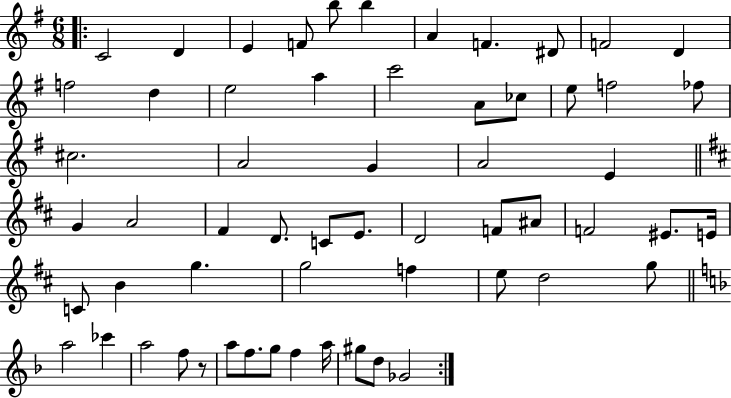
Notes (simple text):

C4/h D4/q E4/q F4/e B5/e B5/q A4/q F4/q. D#4/e F4/h D4/q F5/h D5/q E5/h A5/q C6/h A4/e Cb5/e E5/e F5/h Fb5/e C#5/h. A4/h G4/q A4/h E4/q G4/q A4/h F#4/q D4/e. C4/e E4/e. D4/h F4/e A#4/e F4/h E#4/e. E4/s C4/e B4/q G5/q. G5/h F5/q E5/e D5/h G5/e A5/h Cb6/q A5/h F5/e R/e A5/e F5/e. G5/e F5/q A5/s G#5/e D5/e Gb4/h